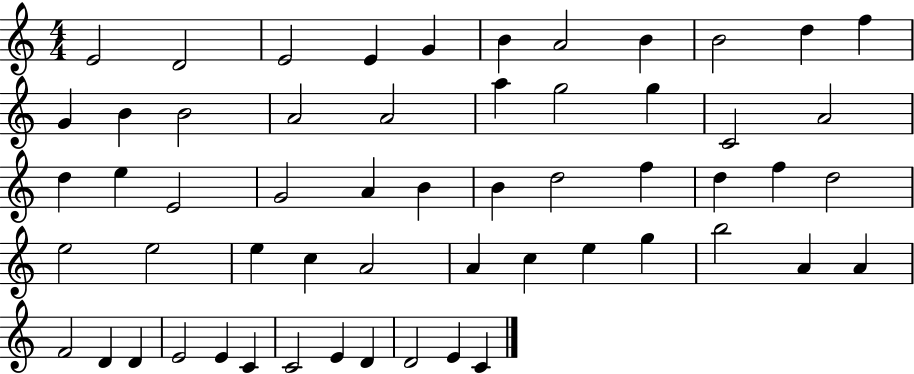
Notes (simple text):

E4/h D4/h E4/h E4/q G4/q B4/q A4/h B4/q B4/h D5/q F5/q G4/q B4/q B4/h A4/h A4/h A5/q G5/h G5/q C4/h A4/h D5/q E5/q E4/h G4/h A4/q B4/q B4/q D5/h F5/q D5/q F5/q D5/h E5/h E5/h E5/q C5/q A4/h A4/q C5/q E5/q G5/q B5/h A4/q A4/q F4/h D4/q D4/q E4/h E4/q C4/q C4/h E4/q D4/q D4/h E4/q C4/q